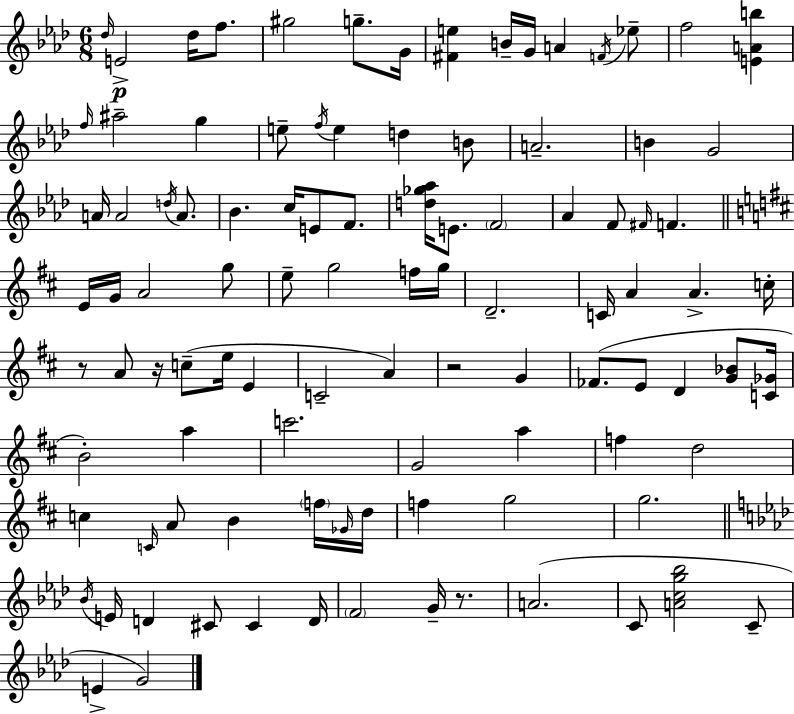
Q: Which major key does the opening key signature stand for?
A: Ab major